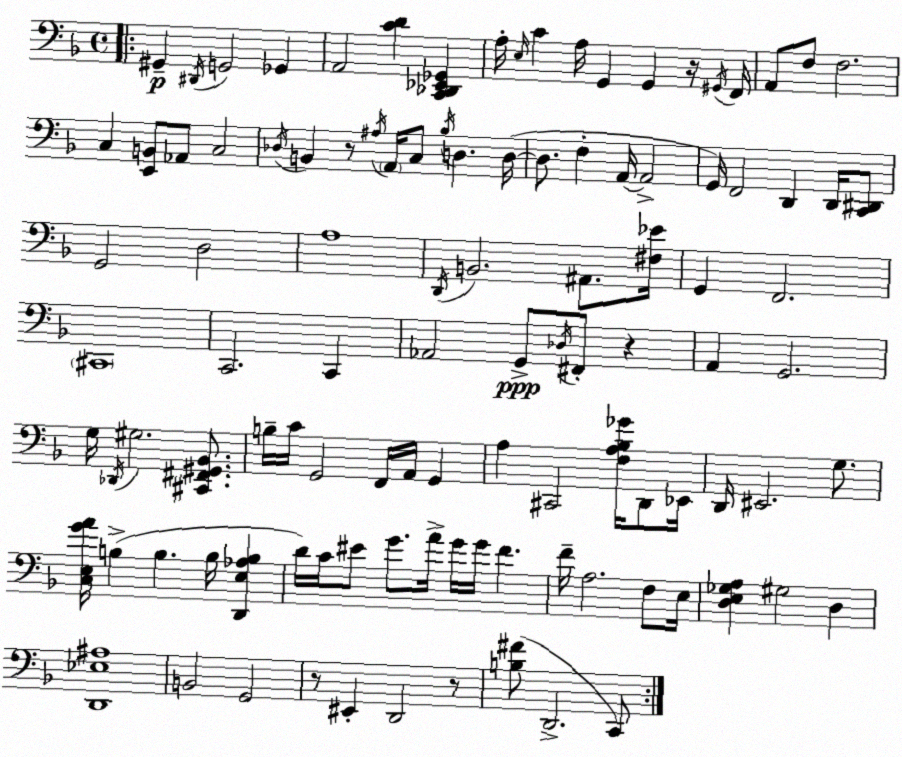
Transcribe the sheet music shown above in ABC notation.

X:1
T:
M:C
L:1/8
K:F clef=bass
|: !p!!tenuto!^G,,2 {/^D,,/2} =G,,4 _G,,2 | A,,4 [CD]2 [C,,_D,,_E,,_G,,]2 | .A,/2 {E,/2} C2 A,/2 G,,2 G,,2 z/2 {/^G,,/2} F,,/2 | A,, F, F,6 |
C,2 [E,,=B,,] _A,, C,4 | {/_D,/2} =B,,2 z {/^A,/2} =A,,/2 C, {/_B,/2} =D,3 (=D,/2- | D,3/2 .F,2 A,,/2- !accent!A,,4 | G,,/2) F,,4 D,,2 D,,/2 [C,,^D,,] |
G,,4 D,4 | A,8 | {/D,,/2} =B,,6 ^A,,3/2 [^F,_E]/2 | G,,2 F,,6 |
^C,,8 | C,,6 C,,2 | _A,,4 !ppp!!accent!G,, {/_D,/2} .^F,, z2 | A,,2 G,,6 |
G,/2 {/_D,,/2} ^G,6 [^C,,^F,,^G,,B,,]3/2 | !tenuto!=B,/2 C/2 G,,4 F,,/2 A,,/2 G,,2 | A,2 ^C,,4 [F,A,B,_G]/2 D,, _E,,/2 | D,,/2 ^E,,6 G,3/2 |
[C,E,GA]/2 (!accent!=B,2 =B,3 =B,/2 [D,,E,_A,=B,]2 | D/2) C/2 ^E G3/2 !accent!A/2 G/2 G/2 F3 | !tenuto!F/2 A,6 F, E,/2 | [D,E,_G,A,]2 ^G,4 D,2 |
[D,,_E,^A,]8 | =B,,4 G,,4 | z .^E,,2 D,,4 z | ([=B,^F] !accent!D,,6 C,,) :|